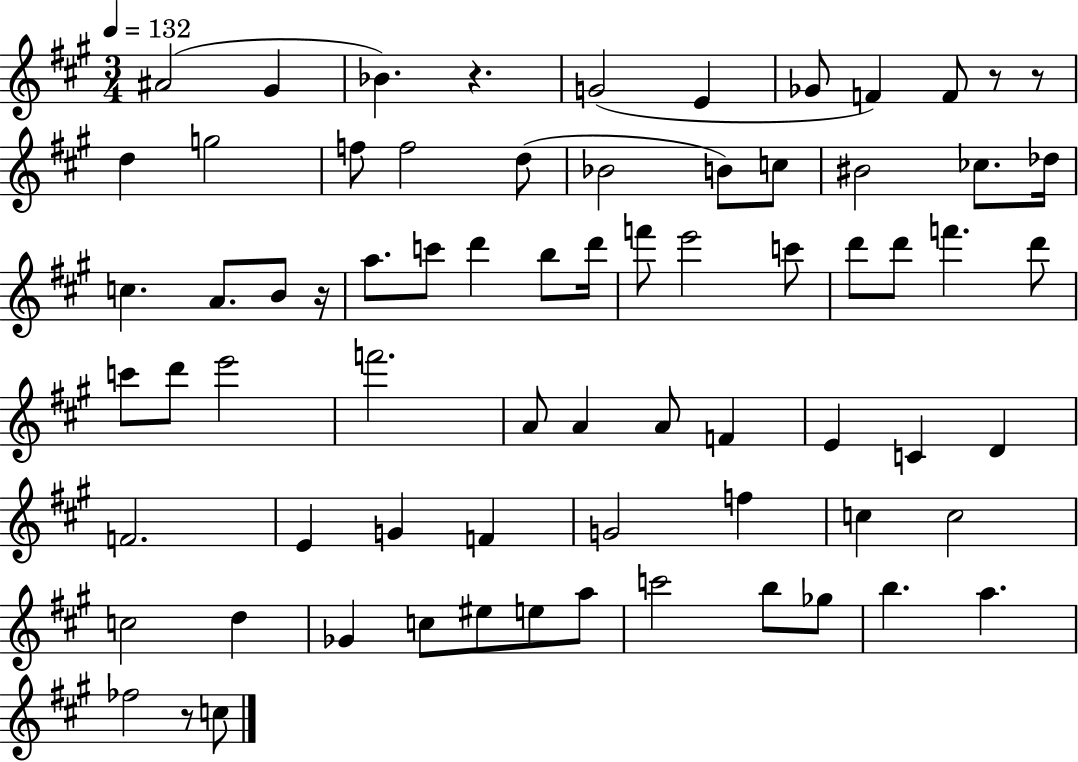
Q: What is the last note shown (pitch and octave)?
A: C5